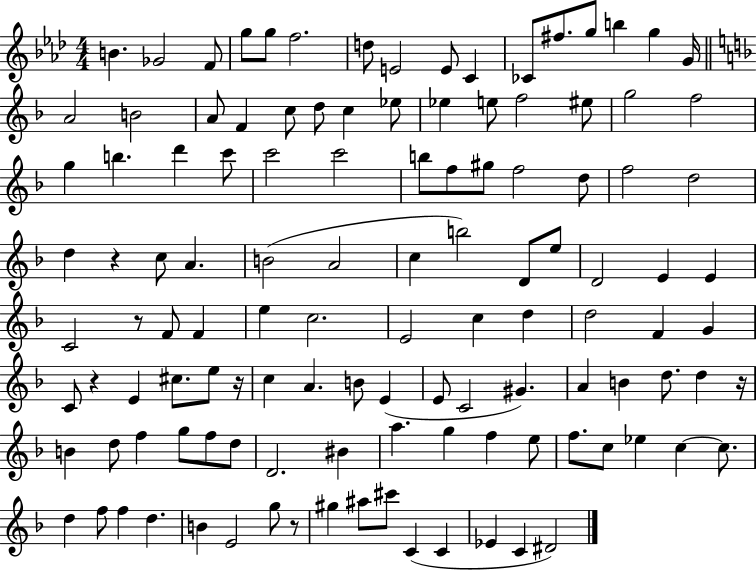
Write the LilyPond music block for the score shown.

{
  \clef treble
  \numericTimeSignature
  \time 4/4
  \key aes \major
  b'4. ges'2 f'8 | g''8 g''8 f''2. | d''8 e'2 e'8 c'4 | ces'8 fis''8. g''8 b''4 g''4 g'16 | \break \bar "||" \break \key f \major a'2 b'2 | a'8 f'4 c''8 d''8 c''4 ees''8 | ees''4 e''8 f''2 eis''8 | g''2 f''2 | \break g''4 b''4. d'''4 c'''8 | c'''2 c'''2 | b''8 f''8 gis''8 f''2 d''8 | f''2 d''2 | \break d''4 r4 c''8 a'4. | b'2( a'2 | c''4 b''2) d'8 e''8 | d'2 e'4 e'4 | \break c'2 r8 f'8 f'4 | e''4 c''2. | e'2 c''4 d''4 | d''2 f'4 g'4 | \break c'8 r4 e'4 cis''8. e''8 r16 | c''4 a'4. b'8 e'4( | e'8 c'2 gis'4.) | a'4 b'4 d''8. d''4 r16 | \break b'4 d''8 f''4 g''8 f''8 d''8 | d'2. bis'4 | a''4. g''4 f''4 e''8 | f''8. c''8 ees''4 c''4~ c''8. | \break d''4 f''8 f''4 d''4. | b'4 e'2 g''8 r8 | gis''4 ais''8 cis'''8 c'4( c'4 | ees'4 c'4 dis'2) | \break \bar "|."
}